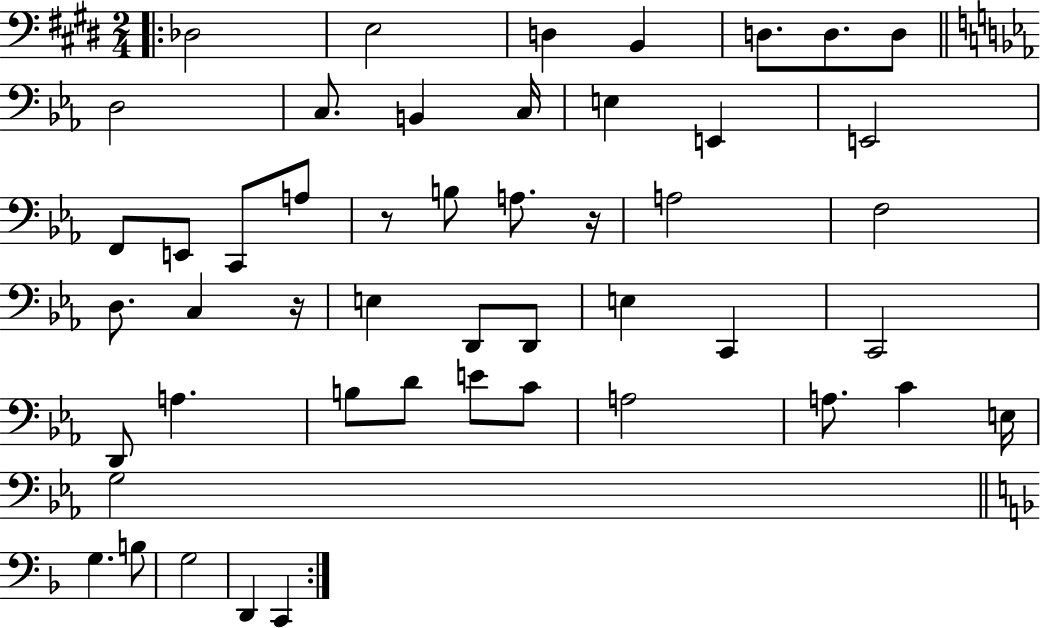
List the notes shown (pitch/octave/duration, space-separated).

Db3/h E3/h D3/q B2/q D3/e. D3/e. D3/e D3/h C3/e. B2/q C3/s E3/q E2/q E2/h F2/e E2/e C2/e A3/e R/e B3/e A3/e. R/s A3/h F3/h D3/e. C3/q R/s E3/q D2/e D2/e E3/q C2/q C2/h D2/e A3/q. B3/e D4/e E4/e C4/e A3/h A3/e. C4/q E3/s G3/h G3/q. B3/e G3/h D2/q C2/q